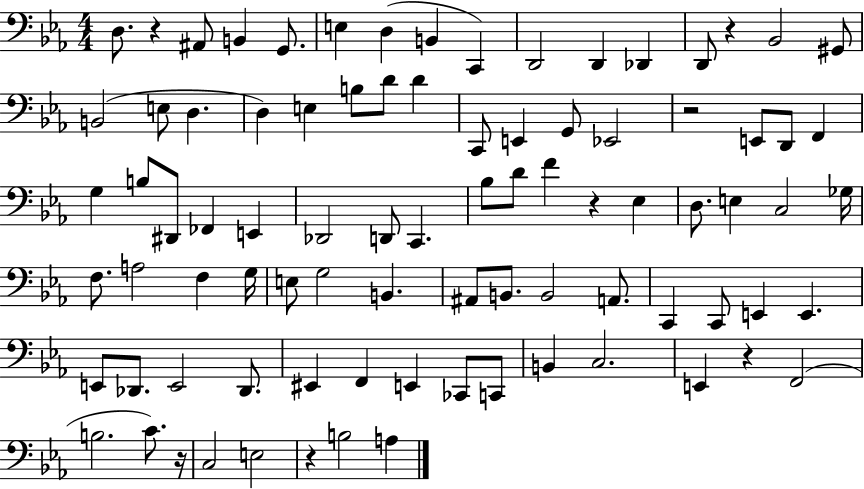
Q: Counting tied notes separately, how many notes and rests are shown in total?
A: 86